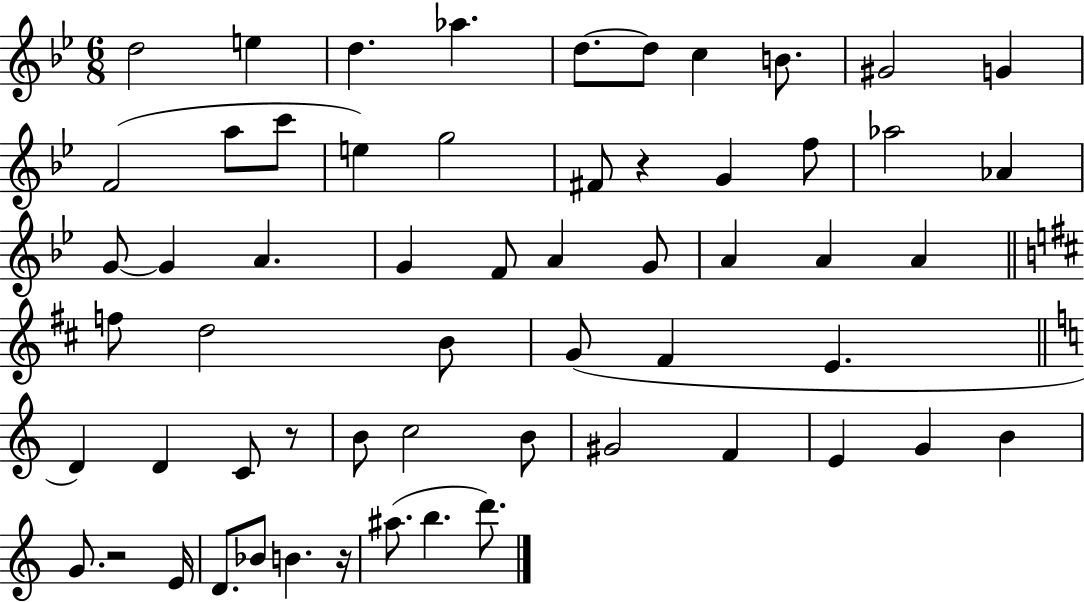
D5/h E5/q D5/q. Ab5/q. D5/e. D5/e C5/q B4/e. G#4/h G4/q F4/h A5/e C6/e E5/q G5/h F#4/e R/q G4/q F5/e Ab5/h Ab4/q G4/e G4/q A4/q. G4/q F4/e A4/q G4/e A4/q A4/q A4/q F5/e D5/h B4/e G4/e F#4/q E4/q. D4/q D4/q C4/e R/e B4/e C5/h B4/e G#4/h F4/q E4/q G4/q B4/q G4/e. R/h E4/s D4/e. Bb4/e B4/q. R/s A#5/e. B5/q. D6/e.